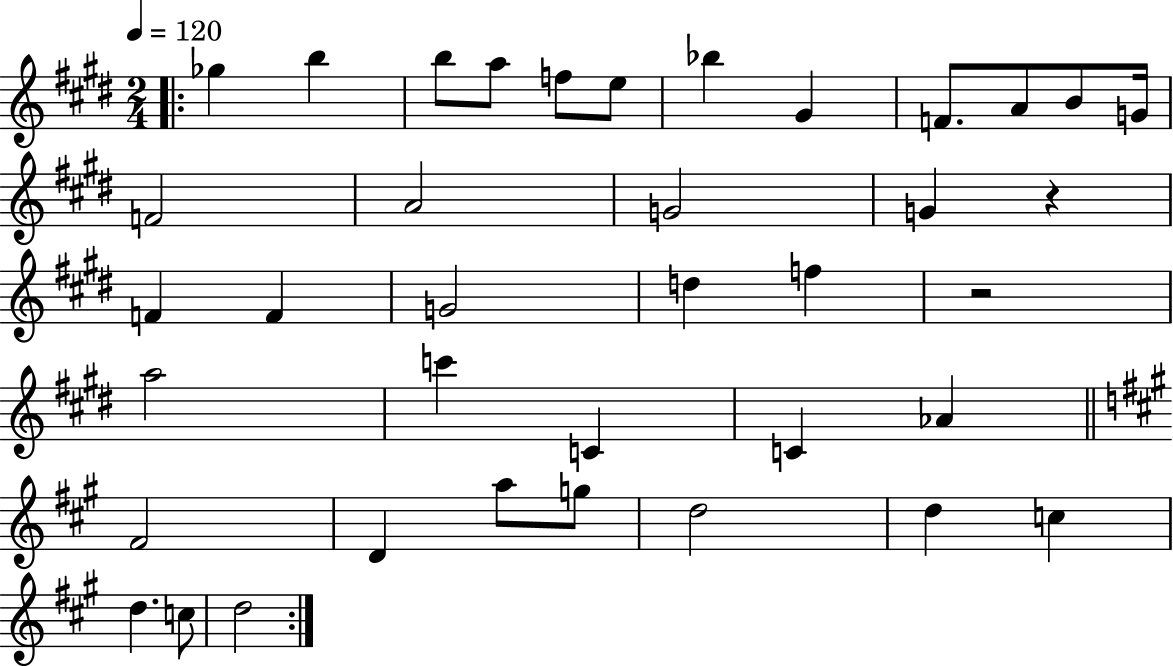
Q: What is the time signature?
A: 2/4